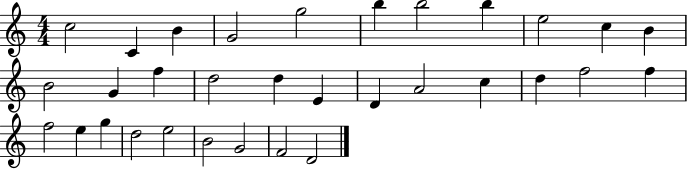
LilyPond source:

{
  \clef treble
  \numericTimeSignature
  \time 4/4
  \key c \major
  c''2 c'4 b'4 | g'2 g''2 | b''4 b''2 b''4 | e''2 c''4 b'4 | \break b'2 g'4 f''4 | d''2 d''4 e'4 | d'4 a'2 c''4 | d''4 f''2 f''4 | \break f''2 e''4 g''4 | d''2 e''2 | b'2 g'2 | f'2 d'2 | \break \bar "|."
}